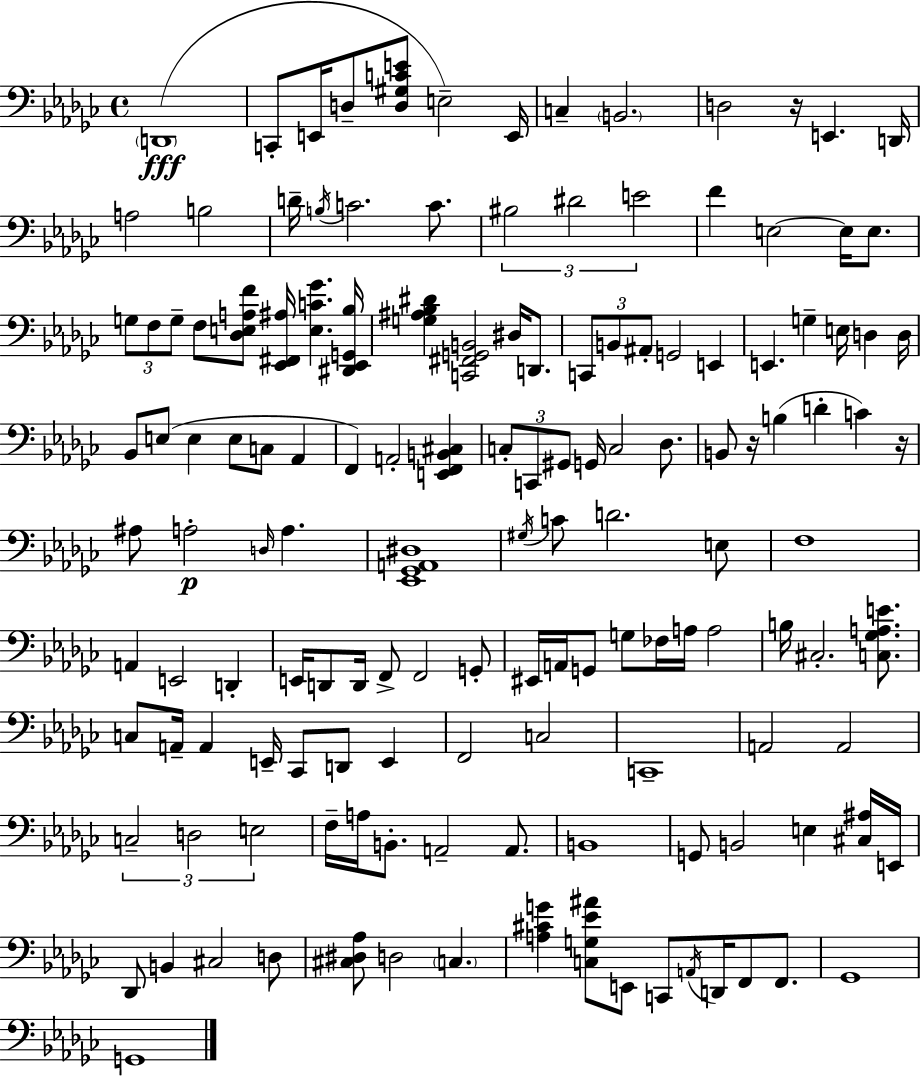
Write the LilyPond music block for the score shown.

{
  \clef bass
  \time 4/4
  \defaultTimeSignature
  \key ees \minor
  \parenthesize d,1(\fff | c,8-. e,16 d8-- <d gis c' e'>8 e2--) e,16 | c4-- \parenthesize b,2. | d2 r16 e,4. d,16 | \break a2 b2 | d'16-- \acciaccatura { b16 } c'2. c'8. | \tuplet 3/2 { bis2 dis'2 e'2 } | f'4 e2~ e16 e8. | \break \tuplet 3/2 { g8 f8 g8-- } f8 <des e a f'>8 <ees, fis, ais>16 <e c' ges'>4. <dis, ees, g, bes>16 | <g ais bes dis'>4 <c, fis, g, b,>2 dis16 d,8. | \tuplet 3/2 { c,8 b,8 ais,8-. } g,2 e,4 | e,4. g4-- e16 d4 d16 | \break bes,8 e8( e4 e8 c8 aes,4 | f,4) a,2-. <e, f, b, cis>4 | \tuplet 3/2 { c8-. c,8 gis,8 } g,16 c2 des8. | b,8 r16 b4( d'4-. c'4) r16 | \break ais8 a2-.\p \grace { d16 } a4. | <ees, ges, a, dis>1 | \acciaccatura { gis16 } c'8 d'2. e8 | f1 | \break a,4 e,2 d,4-. | e,16 d,8 d,16 f,8-> f,2 g,8-. | eis,16 a,16 g,8 g8 fes16 a16 a2 | b16 cis2.-. <c ges a e'>8. | \break c8 a,16-- a,4 e,16-- ces,8 d,8 e,4 | f,2 c2 | c,1-- | a,2 a,2 | \break \tuplet 3/2 { c2-- d2 e2 } | f16-- a16 b,8.-. a,2-- a,8. | b,1 | g,8 b,2 e4 <cis ais>16 e,16 | \break des,8 b,4 cis2 d8 | <cis dis aes>8 d2 \parenthesize c4. | <a cis' g'>4 <c g ees' ais'>8 e,8 c,8 \acciaccatura { a,16 } d,16 f,8 f,8. | ges,1 | \break g,1 | \bar "|."
}